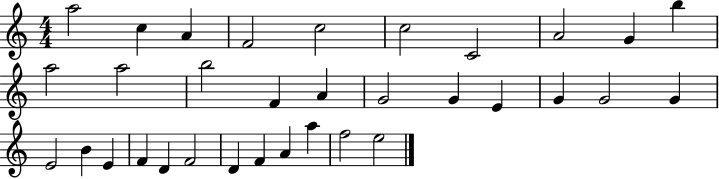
A5/h C5/q A4/q F4/h C5/h C5/h C4/h A4/h G4/q B5/q A5/h A5/h B5/h F4/q A4/q G4/h G4/q E4/q G4/q G4/h G4/q E4/h B4/q E4/q F4/q D4/q F4/h D4/q F4/q A4/q A5/q F5/h E5/h